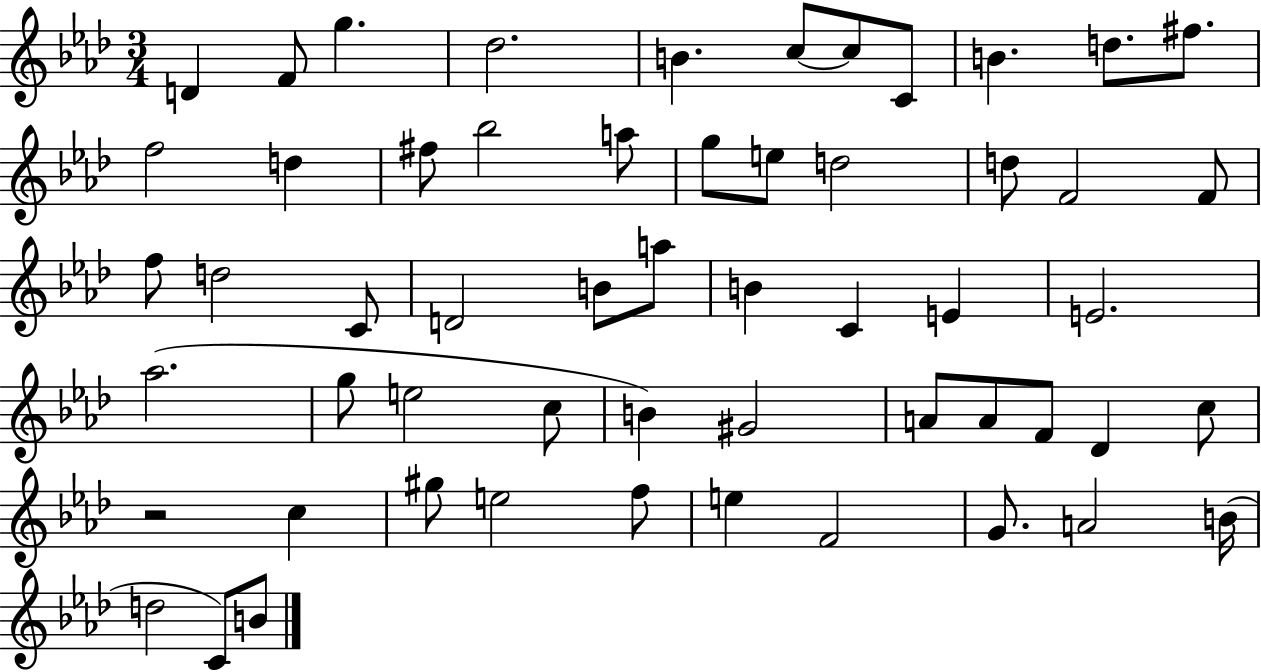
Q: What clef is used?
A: treble